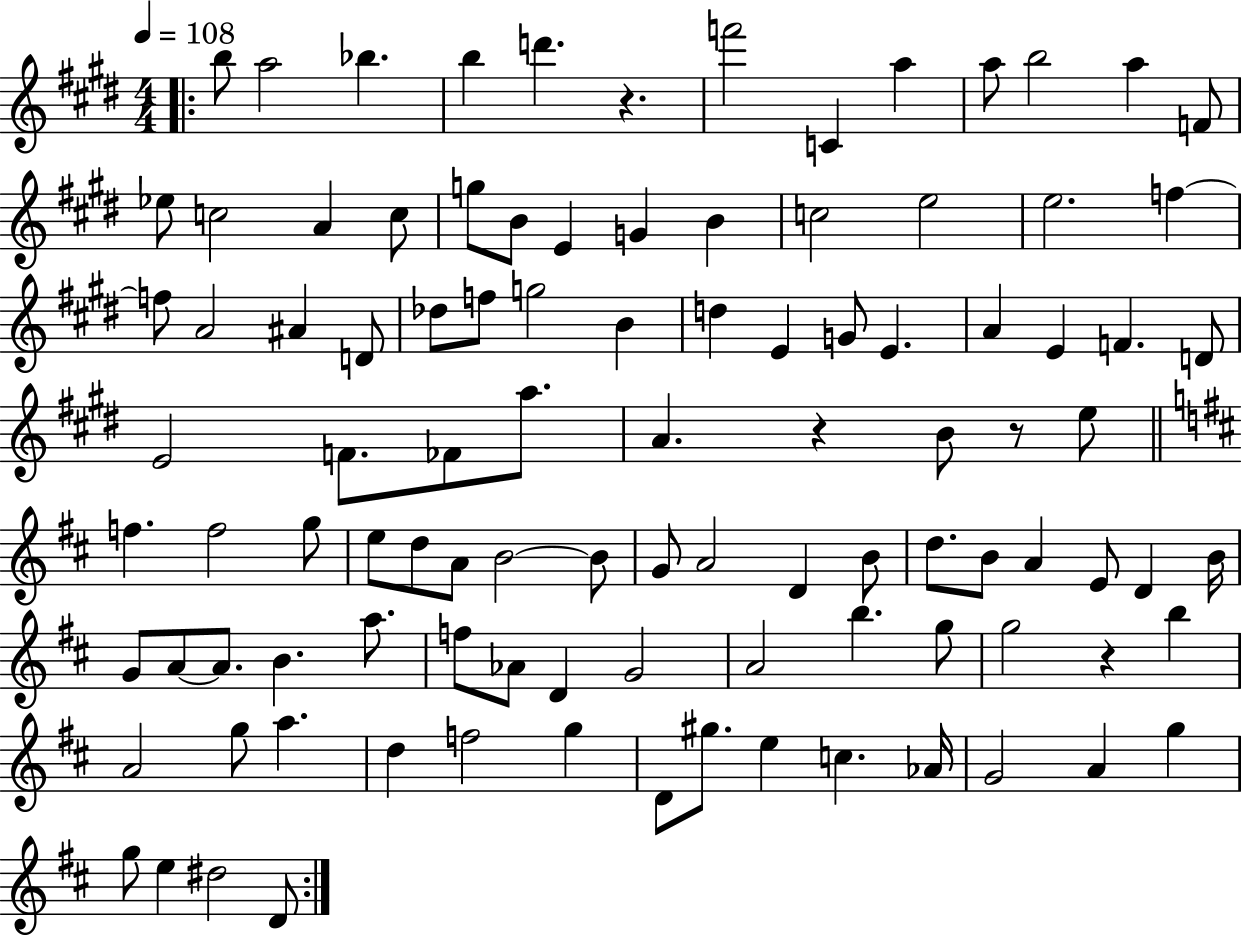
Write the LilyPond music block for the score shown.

{
  \clef treble
  \numericTimeSignature
  \time 4/4
  \key e \major
  \tempo 4 = 108
  \repeat volta 2 { \bar ".|:" b''8 a''2 bes''4. | b''4 d'''4. r4. | f'''2 c'4 a''4 | a''8 b''2 a''4 f'8 | \break ees''8 c''2 a'4 c''8 | g''8 b'8 e'4 g'4 b'4 | c''2 e''2 | e''2. f''4~ | \break f''8 a'2 ais'4 d'8 | des''8 f''8 g''2 b'4 | d''4 e'4 g'8 e'4. | a'4 e'4 f'4. d'8 | \break e'2 f'8. fes'8 a''8. | a'4. r4 b'8 r8 e''8 | \bar "||" \break \key d \major f''4. f''2 g''8 | e''8 d''8 a'8 b'2~ b'8 | g'8 a'2 d'4 b'8 | d''8. b'8 a'4 e'8 d'4 b'16 | \break g'8 a'8~ a'8. b'4. a''8. | f''8 aes'8 d'4 g'2 | a'2 b''4. g''8 | g''2 r4 b''4 | \break a'2 g''8 a''4. | d''4 f''2 g''4 | d'8 gis''8. e''4 c''4. aes'16 | g'2 a'4 g''4 | \break g''8 e''4 dis''2 d'8 | }
}